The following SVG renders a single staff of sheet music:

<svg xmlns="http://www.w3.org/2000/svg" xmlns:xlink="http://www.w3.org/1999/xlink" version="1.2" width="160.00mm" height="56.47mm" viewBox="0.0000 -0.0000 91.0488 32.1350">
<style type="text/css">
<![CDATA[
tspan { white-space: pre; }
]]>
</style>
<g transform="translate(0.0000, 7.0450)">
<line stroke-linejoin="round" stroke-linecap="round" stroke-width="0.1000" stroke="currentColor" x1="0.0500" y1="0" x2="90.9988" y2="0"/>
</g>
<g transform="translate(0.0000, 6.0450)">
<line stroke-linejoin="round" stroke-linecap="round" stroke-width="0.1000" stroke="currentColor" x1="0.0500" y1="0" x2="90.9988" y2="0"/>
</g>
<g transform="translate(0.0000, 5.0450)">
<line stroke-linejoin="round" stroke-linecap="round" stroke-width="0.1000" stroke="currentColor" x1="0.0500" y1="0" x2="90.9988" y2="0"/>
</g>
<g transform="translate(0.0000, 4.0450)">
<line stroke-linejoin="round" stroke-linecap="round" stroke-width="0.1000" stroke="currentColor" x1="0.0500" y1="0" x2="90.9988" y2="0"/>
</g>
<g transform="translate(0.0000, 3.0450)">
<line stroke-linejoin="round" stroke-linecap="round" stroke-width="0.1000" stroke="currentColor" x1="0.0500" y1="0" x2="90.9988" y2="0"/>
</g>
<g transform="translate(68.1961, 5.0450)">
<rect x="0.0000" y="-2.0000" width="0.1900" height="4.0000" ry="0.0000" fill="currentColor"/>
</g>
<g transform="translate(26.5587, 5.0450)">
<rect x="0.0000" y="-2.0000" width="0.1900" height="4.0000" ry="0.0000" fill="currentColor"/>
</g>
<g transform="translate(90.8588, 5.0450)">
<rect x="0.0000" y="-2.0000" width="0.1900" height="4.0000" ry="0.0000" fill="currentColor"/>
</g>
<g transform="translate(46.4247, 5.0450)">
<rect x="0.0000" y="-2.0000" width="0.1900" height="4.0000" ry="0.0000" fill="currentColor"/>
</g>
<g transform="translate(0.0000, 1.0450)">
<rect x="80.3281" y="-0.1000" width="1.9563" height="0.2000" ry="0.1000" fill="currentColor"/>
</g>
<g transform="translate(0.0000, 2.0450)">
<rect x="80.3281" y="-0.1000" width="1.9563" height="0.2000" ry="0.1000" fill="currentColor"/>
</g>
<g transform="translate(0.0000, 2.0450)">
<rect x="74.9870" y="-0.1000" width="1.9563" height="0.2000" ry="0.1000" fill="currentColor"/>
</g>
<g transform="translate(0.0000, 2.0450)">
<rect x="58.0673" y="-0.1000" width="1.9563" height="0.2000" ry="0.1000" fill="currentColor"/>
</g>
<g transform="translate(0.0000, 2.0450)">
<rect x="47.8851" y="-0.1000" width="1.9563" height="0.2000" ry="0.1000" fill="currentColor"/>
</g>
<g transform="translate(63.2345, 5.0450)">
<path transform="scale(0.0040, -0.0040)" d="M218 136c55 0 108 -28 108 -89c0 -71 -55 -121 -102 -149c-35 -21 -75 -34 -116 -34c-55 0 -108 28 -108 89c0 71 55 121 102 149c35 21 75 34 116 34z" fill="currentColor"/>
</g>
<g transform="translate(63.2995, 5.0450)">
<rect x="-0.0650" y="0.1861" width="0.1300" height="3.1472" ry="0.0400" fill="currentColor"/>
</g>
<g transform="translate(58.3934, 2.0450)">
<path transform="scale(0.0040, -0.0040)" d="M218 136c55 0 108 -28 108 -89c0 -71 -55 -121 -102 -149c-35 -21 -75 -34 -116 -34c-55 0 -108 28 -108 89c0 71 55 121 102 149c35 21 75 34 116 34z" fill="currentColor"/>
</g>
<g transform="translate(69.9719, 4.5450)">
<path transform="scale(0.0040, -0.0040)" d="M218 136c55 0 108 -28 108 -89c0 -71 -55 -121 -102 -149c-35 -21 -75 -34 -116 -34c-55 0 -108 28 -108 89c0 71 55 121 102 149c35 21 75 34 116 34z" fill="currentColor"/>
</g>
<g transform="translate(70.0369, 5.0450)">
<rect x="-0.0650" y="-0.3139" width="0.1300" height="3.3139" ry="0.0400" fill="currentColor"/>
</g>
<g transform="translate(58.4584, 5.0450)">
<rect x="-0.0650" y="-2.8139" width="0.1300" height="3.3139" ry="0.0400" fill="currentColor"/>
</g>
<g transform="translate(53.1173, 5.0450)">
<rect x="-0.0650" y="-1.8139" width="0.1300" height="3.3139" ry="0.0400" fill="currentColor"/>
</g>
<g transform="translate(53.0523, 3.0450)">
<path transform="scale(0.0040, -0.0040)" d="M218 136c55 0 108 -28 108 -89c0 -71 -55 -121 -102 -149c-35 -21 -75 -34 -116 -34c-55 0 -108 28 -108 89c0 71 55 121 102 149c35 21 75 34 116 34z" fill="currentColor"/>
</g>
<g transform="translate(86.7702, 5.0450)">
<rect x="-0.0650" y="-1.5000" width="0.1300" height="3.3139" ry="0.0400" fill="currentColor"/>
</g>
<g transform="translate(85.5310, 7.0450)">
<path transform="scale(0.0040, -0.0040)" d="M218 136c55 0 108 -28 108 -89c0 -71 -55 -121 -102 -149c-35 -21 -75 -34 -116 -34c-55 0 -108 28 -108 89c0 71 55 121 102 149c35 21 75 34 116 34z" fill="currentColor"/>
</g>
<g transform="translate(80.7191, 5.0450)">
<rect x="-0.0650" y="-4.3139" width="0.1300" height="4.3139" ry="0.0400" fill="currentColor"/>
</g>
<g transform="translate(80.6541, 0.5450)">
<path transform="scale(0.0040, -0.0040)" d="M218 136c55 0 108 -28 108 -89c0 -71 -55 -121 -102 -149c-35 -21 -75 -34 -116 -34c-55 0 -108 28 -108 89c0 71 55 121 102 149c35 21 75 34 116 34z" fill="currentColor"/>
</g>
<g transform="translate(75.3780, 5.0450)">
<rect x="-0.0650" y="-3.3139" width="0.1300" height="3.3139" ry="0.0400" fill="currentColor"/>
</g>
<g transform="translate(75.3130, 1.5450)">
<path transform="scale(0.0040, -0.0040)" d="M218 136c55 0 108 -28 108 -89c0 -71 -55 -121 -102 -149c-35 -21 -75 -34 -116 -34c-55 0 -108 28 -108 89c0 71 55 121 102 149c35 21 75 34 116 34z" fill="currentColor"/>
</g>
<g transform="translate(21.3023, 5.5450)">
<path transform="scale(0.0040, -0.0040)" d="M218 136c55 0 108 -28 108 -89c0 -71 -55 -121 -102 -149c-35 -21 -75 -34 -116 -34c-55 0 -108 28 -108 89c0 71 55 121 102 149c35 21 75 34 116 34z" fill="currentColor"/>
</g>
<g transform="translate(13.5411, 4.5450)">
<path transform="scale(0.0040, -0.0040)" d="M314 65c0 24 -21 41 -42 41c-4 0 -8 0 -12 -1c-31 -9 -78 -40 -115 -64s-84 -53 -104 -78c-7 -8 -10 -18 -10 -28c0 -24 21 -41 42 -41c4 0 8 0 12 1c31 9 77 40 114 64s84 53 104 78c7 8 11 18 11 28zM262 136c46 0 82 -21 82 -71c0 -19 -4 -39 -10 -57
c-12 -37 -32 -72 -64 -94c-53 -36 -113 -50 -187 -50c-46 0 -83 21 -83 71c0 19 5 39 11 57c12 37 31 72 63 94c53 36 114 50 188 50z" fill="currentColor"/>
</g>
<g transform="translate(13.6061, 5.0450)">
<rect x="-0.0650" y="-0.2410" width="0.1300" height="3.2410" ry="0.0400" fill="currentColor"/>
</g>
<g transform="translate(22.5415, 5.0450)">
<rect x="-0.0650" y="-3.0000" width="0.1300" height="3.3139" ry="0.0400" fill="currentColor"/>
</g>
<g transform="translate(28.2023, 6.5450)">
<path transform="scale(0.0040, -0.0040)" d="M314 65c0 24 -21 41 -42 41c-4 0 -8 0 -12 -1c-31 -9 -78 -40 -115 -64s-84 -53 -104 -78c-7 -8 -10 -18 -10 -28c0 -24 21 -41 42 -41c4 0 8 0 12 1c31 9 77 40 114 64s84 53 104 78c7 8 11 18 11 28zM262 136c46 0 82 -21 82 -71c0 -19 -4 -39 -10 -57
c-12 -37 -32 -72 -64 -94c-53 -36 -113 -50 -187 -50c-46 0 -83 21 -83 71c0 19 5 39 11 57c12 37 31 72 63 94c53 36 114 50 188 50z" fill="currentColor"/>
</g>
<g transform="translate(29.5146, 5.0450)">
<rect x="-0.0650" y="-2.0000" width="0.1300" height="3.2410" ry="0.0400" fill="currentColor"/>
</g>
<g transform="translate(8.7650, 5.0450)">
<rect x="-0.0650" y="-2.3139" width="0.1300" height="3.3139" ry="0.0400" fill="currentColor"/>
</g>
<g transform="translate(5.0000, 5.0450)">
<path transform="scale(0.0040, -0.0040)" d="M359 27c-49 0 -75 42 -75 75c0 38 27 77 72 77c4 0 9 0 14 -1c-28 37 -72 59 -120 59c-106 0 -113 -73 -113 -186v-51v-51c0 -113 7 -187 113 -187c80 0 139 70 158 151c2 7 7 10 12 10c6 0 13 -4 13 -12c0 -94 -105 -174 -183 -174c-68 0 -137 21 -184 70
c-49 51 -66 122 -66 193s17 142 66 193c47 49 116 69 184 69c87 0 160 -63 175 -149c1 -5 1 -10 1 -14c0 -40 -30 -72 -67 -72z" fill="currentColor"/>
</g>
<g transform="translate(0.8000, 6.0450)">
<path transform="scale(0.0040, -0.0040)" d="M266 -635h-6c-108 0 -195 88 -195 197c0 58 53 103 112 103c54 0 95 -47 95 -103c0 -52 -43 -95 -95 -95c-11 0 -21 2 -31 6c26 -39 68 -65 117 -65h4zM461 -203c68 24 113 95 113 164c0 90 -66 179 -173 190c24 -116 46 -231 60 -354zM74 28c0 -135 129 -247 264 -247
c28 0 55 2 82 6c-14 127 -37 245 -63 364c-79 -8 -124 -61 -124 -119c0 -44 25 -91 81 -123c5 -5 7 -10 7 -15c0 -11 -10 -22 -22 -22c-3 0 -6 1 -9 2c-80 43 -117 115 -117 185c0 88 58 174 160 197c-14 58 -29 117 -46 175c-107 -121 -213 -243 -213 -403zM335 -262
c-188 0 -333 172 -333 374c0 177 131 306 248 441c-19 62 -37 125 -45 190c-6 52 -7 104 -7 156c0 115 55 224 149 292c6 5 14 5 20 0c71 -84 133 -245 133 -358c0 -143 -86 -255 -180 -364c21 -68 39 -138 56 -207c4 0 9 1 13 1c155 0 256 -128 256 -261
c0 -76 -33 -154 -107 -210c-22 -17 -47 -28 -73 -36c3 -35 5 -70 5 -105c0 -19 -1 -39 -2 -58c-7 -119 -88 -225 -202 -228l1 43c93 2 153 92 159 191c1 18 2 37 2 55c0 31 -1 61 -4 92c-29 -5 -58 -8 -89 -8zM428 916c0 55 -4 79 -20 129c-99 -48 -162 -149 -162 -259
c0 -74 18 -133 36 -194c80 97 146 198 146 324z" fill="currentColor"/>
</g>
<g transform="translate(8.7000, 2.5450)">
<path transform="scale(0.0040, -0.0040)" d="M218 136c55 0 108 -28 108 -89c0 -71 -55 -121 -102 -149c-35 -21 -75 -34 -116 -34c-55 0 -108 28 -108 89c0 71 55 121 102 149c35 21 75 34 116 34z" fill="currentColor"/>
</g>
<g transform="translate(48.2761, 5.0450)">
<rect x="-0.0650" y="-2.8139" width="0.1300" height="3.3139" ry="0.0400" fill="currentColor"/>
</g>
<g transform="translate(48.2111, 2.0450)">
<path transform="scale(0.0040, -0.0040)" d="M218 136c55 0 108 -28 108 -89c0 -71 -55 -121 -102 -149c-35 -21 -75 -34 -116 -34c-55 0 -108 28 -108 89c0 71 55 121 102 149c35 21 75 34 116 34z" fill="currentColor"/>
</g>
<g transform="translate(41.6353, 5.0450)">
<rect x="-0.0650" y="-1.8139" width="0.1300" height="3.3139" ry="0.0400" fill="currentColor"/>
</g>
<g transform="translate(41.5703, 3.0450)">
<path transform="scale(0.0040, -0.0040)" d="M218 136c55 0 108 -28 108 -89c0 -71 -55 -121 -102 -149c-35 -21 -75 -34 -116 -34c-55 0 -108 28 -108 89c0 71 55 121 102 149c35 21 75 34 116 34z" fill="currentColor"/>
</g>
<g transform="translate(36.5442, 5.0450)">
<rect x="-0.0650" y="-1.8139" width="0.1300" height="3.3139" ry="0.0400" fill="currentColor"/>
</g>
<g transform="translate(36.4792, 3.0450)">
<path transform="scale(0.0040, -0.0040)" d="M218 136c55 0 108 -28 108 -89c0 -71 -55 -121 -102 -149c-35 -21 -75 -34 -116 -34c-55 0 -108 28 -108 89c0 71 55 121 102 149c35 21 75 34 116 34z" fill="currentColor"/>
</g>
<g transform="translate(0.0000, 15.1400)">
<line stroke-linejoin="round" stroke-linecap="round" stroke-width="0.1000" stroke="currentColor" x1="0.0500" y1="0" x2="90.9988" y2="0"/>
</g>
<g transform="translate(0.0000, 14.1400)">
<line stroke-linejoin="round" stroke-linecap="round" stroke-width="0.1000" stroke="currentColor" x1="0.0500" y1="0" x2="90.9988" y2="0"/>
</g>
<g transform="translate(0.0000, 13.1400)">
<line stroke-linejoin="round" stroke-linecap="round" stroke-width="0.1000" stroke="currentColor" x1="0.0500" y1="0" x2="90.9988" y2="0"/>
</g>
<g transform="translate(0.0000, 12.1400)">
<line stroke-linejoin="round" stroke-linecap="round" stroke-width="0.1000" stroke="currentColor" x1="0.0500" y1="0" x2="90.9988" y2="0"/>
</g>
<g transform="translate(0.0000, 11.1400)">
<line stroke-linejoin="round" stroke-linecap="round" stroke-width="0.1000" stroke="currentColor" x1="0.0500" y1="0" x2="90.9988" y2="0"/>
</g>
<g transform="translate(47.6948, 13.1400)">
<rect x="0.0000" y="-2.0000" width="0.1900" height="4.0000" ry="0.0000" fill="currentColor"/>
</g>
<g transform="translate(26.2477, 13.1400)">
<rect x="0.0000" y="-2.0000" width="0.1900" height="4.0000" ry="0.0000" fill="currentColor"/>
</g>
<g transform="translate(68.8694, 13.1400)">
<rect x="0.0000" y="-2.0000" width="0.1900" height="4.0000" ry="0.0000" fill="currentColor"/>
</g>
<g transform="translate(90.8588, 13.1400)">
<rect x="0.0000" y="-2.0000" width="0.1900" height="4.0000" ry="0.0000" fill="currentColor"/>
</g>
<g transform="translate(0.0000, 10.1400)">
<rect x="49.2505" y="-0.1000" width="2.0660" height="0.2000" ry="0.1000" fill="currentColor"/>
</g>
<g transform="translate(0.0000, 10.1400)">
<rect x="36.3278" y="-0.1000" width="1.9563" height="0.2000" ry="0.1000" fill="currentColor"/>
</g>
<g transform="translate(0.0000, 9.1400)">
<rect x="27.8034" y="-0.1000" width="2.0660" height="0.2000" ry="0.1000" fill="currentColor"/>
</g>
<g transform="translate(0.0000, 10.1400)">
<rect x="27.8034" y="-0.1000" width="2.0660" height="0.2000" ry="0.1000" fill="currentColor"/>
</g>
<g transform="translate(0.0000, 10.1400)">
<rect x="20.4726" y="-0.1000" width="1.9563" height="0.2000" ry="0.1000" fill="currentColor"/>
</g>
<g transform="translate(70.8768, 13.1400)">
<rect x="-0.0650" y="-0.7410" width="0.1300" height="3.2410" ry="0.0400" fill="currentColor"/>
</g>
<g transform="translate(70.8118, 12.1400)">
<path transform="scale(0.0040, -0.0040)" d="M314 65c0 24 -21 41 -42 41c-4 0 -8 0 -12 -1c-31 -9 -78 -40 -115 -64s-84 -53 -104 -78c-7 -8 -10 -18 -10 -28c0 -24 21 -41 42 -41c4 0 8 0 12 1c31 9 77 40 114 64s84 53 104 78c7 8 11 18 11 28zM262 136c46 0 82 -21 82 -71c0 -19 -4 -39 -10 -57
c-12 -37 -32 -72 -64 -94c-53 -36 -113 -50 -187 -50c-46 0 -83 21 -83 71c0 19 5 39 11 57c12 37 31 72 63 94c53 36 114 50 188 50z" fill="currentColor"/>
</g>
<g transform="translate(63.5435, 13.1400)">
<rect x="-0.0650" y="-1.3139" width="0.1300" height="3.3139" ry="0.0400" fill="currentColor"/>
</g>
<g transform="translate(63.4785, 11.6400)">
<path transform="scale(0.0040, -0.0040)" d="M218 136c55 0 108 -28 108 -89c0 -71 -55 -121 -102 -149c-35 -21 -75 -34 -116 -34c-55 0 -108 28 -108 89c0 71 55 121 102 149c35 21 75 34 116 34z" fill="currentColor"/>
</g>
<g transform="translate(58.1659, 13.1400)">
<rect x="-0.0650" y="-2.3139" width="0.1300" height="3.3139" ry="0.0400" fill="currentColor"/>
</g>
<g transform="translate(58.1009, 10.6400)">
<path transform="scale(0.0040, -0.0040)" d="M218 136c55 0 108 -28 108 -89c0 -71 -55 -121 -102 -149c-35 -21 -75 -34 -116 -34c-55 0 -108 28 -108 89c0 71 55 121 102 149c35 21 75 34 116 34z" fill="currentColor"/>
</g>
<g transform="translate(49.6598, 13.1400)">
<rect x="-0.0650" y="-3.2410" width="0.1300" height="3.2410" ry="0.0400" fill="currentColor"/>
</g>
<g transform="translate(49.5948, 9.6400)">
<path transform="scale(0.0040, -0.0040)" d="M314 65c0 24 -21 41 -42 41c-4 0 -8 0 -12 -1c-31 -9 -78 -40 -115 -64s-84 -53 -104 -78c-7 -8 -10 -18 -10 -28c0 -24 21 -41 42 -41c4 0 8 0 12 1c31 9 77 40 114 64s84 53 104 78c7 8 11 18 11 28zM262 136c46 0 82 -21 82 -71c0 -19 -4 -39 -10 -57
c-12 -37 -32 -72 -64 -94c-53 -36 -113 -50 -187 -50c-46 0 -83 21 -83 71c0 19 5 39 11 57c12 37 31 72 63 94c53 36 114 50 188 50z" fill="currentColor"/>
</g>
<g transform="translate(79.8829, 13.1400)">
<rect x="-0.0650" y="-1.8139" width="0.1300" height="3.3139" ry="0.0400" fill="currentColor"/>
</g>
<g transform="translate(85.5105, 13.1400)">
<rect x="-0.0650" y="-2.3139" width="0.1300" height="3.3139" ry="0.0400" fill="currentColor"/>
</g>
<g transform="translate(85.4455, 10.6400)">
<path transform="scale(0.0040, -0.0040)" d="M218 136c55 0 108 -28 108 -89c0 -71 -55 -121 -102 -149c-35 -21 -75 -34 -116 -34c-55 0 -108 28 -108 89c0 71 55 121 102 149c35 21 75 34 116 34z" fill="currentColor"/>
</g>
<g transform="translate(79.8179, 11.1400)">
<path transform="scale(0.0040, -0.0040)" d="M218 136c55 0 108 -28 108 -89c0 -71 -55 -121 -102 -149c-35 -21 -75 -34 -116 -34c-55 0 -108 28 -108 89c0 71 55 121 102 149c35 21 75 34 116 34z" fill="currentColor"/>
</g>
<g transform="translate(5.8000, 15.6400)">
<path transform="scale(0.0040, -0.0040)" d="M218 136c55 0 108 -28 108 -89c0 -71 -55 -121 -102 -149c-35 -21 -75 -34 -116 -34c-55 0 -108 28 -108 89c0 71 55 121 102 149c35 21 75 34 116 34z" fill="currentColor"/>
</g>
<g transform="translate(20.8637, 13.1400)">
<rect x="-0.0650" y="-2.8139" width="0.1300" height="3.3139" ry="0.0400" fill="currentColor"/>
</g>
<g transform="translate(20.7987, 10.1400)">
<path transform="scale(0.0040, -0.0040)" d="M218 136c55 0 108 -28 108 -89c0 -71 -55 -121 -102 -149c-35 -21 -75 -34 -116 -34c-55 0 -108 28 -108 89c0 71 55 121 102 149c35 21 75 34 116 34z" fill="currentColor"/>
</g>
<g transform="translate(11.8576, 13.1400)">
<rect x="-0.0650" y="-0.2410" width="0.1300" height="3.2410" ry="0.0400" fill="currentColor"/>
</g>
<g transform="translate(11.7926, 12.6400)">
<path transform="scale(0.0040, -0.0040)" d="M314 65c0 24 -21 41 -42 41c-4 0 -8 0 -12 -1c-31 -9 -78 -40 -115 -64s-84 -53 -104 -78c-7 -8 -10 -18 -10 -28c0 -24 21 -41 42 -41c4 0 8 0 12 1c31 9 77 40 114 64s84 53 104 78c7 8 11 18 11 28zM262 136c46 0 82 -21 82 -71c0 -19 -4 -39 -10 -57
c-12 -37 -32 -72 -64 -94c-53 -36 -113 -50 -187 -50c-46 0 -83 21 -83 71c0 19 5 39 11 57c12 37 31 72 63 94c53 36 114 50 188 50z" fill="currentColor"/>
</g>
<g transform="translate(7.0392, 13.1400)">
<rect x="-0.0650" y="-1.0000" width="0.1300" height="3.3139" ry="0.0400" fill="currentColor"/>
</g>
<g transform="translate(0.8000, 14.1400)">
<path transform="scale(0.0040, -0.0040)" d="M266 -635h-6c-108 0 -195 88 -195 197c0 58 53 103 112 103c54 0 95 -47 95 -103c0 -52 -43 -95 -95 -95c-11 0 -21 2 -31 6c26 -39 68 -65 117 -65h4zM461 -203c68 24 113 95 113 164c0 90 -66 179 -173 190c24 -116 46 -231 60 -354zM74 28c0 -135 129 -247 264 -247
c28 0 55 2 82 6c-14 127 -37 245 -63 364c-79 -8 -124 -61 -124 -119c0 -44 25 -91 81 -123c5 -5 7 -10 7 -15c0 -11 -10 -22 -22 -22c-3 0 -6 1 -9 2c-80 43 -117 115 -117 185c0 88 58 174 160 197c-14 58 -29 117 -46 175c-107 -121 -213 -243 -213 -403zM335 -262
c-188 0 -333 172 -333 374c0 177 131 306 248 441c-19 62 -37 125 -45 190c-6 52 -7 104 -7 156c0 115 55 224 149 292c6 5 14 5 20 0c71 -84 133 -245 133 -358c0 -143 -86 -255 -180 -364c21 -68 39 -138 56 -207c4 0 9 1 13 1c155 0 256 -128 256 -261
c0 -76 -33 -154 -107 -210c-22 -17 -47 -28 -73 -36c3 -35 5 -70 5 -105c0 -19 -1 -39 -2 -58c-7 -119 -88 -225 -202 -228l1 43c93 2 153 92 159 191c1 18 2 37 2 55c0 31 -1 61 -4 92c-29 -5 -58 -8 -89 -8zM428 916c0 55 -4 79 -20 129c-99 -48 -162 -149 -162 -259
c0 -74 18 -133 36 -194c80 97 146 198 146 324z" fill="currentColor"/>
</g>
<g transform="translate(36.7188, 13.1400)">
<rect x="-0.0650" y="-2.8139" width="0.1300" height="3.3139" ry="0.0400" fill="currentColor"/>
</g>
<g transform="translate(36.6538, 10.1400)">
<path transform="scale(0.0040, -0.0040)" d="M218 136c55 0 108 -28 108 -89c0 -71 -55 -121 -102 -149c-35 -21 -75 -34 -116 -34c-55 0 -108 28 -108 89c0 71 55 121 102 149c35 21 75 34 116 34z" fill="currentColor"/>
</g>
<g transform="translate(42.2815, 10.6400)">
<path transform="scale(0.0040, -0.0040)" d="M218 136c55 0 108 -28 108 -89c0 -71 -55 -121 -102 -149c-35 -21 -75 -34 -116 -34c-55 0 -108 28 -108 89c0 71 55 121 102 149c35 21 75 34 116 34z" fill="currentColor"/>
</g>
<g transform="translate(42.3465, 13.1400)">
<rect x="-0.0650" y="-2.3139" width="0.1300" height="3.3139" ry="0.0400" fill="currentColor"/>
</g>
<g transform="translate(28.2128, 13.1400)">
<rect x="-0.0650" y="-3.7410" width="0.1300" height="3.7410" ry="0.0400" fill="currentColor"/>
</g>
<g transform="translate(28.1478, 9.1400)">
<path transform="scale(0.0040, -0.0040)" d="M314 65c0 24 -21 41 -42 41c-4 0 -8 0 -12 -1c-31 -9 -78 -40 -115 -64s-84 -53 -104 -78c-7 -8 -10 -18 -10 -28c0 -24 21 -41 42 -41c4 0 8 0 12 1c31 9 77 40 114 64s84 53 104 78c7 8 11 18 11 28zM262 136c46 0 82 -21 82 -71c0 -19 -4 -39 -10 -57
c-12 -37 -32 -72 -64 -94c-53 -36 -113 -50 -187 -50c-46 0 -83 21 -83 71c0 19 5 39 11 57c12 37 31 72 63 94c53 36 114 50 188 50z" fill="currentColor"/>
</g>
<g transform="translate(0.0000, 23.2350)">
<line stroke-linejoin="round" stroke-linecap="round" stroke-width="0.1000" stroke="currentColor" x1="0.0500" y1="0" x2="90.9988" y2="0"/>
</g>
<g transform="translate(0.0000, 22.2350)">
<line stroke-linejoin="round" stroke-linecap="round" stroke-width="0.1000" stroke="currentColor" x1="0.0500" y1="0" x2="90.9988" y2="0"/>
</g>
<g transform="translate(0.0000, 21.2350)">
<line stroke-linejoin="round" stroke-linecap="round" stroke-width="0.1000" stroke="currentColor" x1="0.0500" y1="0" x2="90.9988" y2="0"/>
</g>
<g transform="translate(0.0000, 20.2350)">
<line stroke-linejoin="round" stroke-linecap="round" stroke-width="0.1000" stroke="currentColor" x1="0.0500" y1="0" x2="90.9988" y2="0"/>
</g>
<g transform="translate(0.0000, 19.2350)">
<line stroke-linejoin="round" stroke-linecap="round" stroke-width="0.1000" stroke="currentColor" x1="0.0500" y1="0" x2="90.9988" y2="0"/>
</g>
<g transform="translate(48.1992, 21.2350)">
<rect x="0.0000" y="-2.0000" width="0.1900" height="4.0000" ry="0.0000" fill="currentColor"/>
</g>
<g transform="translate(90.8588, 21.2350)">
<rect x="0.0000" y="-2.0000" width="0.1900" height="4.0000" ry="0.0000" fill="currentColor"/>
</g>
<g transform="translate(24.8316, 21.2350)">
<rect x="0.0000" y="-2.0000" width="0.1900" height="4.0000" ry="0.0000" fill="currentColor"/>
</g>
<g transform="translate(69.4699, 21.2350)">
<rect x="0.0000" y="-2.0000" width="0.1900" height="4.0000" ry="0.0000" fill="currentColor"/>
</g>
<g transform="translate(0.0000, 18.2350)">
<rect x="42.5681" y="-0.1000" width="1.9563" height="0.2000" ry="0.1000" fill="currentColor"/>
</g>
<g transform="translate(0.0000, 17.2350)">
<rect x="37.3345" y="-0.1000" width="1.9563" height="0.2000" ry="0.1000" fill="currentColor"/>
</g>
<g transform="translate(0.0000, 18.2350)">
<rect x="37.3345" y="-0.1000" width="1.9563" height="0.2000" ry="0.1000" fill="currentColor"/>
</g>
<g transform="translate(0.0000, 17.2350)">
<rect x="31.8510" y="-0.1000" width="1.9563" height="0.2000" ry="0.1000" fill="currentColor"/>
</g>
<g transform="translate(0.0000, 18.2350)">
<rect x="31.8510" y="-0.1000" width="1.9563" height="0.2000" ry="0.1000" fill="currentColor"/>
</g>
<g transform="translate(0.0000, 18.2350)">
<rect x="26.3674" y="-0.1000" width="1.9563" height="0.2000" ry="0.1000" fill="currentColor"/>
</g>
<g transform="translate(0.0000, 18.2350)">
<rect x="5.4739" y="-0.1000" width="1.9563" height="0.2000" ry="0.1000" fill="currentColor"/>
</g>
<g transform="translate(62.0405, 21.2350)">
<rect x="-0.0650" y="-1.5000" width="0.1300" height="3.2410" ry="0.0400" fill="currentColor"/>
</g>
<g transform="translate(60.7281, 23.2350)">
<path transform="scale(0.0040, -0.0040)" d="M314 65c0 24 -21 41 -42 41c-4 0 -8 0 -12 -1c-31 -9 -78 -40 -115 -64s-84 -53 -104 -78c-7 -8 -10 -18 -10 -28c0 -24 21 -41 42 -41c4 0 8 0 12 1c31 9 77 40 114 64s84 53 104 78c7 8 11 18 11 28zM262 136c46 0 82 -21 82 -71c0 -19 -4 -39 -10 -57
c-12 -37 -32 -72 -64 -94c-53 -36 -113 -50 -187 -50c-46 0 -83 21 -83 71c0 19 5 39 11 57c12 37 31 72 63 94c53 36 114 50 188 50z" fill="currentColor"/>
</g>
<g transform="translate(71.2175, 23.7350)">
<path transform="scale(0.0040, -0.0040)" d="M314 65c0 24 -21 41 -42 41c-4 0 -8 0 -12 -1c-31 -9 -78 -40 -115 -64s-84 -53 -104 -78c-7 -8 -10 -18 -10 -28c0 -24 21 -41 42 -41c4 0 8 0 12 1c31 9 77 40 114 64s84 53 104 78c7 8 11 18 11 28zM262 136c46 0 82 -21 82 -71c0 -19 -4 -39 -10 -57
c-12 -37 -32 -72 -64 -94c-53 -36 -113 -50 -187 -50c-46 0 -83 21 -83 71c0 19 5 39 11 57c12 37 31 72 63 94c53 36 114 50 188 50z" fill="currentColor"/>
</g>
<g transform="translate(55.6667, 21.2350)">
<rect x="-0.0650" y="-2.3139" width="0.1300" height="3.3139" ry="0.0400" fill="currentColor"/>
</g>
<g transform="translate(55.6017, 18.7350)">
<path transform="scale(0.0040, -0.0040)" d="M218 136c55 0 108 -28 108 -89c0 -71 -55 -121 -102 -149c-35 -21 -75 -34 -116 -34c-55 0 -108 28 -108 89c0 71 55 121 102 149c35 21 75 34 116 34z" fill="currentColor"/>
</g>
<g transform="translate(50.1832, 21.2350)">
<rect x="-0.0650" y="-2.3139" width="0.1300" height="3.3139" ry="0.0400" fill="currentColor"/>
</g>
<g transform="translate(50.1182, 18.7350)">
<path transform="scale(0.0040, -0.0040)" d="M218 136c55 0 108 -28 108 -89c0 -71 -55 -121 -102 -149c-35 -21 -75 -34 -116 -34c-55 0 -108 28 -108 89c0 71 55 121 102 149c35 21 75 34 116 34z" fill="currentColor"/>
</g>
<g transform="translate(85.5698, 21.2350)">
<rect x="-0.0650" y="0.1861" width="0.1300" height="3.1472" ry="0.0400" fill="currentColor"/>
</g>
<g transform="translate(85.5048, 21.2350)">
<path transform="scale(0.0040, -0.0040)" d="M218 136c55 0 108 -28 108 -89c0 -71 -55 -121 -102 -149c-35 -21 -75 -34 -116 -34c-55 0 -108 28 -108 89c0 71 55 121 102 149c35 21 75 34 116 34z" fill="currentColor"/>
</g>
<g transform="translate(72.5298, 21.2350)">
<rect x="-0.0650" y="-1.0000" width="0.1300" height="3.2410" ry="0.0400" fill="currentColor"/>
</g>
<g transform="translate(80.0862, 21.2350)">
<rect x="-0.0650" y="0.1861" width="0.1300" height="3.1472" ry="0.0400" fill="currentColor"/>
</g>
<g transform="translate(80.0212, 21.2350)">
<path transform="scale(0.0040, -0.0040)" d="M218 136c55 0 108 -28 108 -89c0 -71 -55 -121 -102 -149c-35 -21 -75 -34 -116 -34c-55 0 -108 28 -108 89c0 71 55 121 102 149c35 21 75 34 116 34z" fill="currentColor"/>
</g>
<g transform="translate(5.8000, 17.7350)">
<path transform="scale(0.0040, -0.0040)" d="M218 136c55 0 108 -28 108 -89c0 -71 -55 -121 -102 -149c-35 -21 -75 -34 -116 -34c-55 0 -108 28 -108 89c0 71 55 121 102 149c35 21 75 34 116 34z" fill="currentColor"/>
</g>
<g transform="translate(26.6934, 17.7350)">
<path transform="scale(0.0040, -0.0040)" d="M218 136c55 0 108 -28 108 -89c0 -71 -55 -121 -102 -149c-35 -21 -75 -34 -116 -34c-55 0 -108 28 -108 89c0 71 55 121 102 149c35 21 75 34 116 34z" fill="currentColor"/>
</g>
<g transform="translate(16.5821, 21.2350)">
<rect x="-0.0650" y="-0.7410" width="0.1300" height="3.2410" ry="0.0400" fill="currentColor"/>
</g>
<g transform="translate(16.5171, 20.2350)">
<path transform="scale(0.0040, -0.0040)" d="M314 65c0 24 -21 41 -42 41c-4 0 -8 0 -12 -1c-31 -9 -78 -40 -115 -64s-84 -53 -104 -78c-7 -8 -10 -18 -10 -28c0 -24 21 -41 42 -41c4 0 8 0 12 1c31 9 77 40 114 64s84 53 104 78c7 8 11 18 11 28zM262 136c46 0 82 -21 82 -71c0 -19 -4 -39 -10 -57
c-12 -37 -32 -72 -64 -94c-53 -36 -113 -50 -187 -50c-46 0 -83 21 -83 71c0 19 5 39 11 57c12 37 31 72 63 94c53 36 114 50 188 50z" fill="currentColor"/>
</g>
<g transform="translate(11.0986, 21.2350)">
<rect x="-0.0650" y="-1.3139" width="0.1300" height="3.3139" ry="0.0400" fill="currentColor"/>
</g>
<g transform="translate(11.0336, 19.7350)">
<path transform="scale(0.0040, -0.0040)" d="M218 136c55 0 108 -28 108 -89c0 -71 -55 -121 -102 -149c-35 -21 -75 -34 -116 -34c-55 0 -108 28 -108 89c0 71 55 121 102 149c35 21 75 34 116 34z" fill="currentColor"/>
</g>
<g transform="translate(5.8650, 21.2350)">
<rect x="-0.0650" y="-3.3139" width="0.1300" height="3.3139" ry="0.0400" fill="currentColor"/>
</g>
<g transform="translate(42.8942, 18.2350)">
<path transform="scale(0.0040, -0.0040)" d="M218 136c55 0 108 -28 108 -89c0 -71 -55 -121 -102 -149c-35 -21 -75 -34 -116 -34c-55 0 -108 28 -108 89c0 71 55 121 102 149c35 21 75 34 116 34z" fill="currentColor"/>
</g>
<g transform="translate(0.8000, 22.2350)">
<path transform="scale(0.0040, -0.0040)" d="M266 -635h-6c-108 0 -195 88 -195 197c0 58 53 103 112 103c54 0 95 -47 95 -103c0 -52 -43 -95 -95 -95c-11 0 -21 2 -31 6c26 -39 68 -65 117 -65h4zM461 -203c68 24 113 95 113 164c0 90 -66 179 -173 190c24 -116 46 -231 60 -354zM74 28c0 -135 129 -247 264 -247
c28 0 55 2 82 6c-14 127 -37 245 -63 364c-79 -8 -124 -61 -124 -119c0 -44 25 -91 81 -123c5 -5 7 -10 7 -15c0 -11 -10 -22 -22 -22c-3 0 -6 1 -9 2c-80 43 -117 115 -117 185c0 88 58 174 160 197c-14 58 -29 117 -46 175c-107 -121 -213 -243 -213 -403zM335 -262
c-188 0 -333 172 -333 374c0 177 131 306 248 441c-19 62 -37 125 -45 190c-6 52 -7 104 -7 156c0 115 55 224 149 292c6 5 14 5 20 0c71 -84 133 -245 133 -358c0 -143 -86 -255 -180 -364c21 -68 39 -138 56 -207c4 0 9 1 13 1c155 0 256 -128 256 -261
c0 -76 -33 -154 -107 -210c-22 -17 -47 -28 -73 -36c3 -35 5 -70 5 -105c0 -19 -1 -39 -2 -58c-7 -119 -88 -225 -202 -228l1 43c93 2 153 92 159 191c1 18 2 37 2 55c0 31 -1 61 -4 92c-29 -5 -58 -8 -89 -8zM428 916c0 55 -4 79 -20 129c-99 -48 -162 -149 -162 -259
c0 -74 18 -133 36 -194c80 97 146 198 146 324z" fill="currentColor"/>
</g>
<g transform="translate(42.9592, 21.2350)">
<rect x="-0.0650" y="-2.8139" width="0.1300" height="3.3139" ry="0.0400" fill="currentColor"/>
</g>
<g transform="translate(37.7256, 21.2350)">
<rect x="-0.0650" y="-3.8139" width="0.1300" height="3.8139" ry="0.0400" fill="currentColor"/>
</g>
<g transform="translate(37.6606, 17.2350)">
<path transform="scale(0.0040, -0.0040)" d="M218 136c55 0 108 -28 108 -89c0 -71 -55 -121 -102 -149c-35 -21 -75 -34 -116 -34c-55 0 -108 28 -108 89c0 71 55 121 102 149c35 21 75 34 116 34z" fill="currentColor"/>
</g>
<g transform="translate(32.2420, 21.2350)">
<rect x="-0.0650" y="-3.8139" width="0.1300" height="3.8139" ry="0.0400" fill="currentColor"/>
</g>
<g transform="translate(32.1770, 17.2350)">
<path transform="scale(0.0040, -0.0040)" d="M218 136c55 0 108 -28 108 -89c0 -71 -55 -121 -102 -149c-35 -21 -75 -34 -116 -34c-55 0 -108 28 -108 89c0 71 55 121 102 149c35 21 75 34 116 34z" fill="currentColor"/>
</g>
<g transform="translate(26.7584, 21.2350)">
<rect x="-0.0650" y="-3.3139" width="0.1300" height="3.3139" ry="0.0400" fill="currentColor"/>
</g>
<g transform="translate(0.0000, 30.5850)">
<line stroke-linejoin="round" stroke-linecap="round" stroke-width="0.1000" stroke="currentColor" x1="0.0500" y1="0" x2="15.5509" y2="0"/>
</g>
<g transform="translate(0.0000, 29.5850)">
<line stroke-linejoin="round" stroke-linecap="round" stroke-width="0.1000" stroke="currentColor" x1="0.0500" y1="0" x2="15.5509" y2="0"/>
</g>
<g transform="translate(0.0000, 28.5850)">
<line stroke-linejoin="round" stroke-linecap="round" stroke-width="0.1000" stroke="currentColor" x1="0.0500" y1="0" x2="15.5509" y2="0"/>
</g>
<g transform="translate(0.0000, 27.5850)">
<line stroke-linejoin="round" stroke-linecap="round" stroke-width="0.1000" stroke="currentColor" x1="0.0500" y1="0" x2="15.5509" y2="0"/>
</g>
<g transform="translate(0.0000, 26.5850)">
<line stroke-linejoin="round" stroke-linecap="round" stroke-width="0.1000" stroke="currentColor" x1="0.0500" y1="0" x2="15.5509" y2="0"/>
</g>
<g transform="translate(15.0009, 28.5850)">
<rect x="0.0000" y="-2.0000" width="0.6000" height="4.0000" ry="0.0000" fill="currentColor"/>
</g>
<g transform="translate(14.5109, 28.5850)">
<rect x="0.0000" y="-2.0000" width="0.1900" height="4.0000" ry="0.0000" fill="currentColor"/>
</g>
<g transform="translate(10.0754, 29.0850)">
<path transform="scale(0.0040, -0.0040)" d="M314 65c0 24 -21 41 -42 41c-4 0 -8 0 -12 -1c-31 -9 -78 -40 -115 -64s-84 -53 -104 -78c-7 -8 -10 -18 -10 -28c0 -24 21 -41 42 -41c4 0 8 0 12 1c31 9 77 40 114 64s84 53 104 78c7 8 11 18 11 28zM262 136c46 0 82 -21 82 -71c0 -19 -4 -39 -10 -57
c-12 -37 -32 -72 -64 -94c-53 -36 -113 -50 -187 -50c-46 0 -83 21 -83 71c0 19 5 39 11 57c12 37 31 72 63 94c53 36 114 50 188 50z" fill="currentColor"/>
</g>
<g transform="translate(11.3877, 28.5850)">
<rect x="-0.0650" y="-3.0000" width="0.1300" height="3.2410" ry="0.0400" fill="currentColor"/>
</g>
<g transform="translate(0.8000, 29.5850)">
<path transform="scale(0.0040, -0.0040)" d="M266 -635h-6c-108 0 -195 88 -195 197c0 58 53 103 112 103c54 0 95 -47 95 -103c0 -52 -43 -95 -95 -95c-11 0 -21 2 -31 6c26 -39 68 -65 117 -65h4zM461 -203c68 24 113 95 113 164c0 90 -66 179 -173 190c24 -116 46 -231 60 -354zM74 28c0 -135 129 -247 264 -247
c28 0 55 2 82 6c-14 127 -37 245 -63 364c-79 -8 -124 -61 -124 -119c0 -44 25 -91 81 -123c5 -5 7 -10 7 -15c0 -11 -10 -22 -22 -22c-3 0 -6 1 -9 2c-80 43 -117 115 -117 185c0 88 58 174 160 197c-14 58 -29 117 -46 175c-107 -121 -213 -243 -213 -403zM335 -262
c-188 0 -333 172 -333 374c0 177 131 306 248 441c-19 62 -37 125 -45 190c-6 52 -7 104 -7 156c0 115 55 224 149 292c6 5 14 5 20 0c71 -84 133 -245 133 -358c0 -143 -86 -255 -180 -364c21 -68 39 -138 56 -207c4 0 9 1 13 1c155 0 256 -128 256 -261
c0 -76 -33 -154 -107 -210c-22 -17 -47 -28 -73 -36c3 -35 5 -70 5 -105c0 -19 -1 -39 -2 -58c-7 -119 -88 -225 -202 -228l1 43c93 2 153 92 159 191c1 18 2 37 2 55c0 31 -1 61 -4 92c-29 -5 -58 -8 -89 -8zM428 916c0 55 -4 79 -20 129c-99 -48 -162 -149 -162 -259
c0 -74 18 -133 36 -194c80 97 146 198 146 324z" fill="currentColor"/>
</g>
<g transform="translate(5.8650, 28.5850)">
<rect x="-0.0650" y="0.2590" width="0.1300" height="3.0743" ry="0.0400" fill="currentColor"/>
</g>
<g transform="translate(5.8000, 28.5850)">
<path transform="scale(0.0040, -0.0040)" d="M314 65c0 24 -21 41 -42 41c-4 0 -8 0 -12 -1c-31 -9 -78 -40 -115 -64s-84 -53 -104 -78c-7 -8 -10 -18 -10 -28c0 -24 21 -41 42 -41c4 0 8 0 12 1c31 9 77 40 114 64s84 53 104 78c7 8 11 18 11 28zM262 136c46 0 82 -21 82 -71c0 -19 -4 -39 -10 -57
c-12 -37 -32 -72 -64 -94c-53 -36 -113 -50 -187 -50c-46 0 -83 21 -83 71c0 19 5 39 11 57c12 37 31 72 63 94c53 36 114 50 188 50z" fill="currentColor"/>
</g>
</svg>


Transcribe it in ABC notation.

X:1
T:
M:C
L:1/8
K:C
g2 c4 A2 | F4 f2 f2 | a2 f2 a2 B2 | c2 b2 d'2 E2 |
D2 c4 a2 | c'4 a2 g2 | b4 g2 e2 | d4 f2 g2 |
b2 e2 d4 | b2 c'2 c'2 a2 | g2 g2 E4 | D4 B2 B2 |
B4 A4 |]